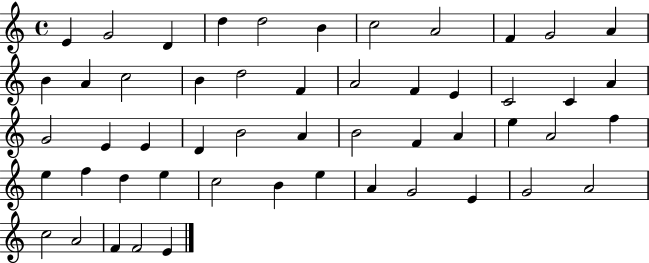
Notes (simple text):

E4/q G4/h D4/q D5/q D5/h B4/q C5/h A4/h F4/q G4/h A4/q B4/q A4/q C5/h B4/q D5/h F4/q A4/h F4/q E4/q C4/h C4/q A4/q G4/h E4/q E4/q D4/q B4/h A4/q B4/h F4/q A4/q E5/q A4/h F5/q E5/q F5/q D5/q E5/q C5/h B4/q E5/q A4/q G4/h E4/q G4/h A4/h C5/h A4/h F4/q F4/h E4/q